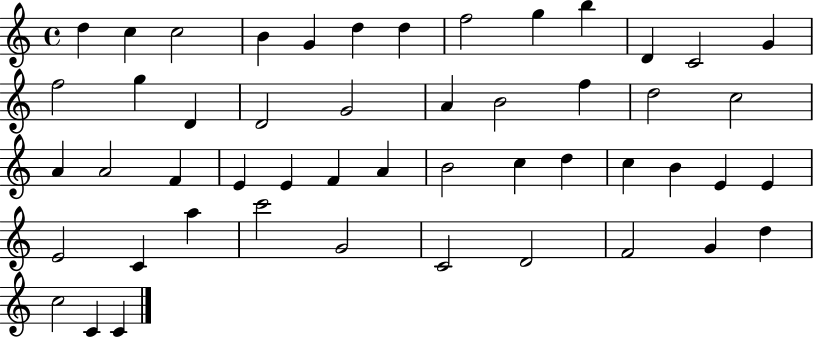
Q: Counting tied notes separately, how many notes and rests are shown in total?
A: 50